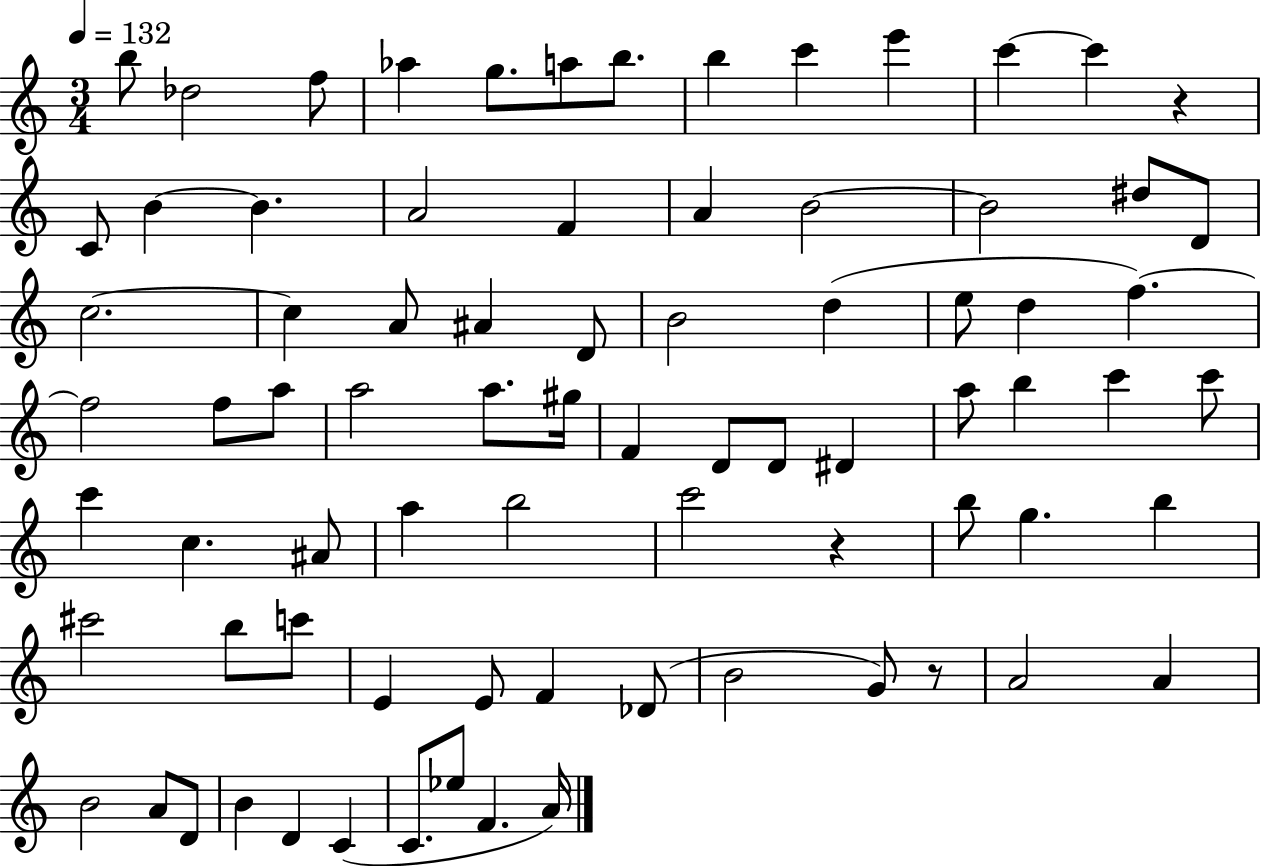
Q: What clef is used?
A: treble